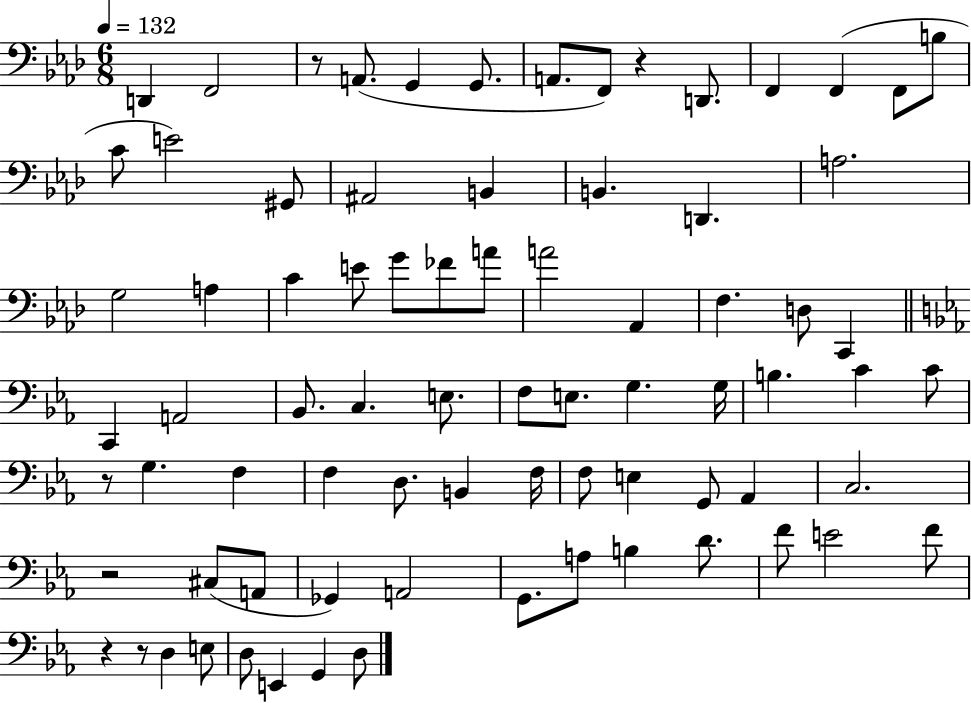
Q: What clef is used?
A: bass